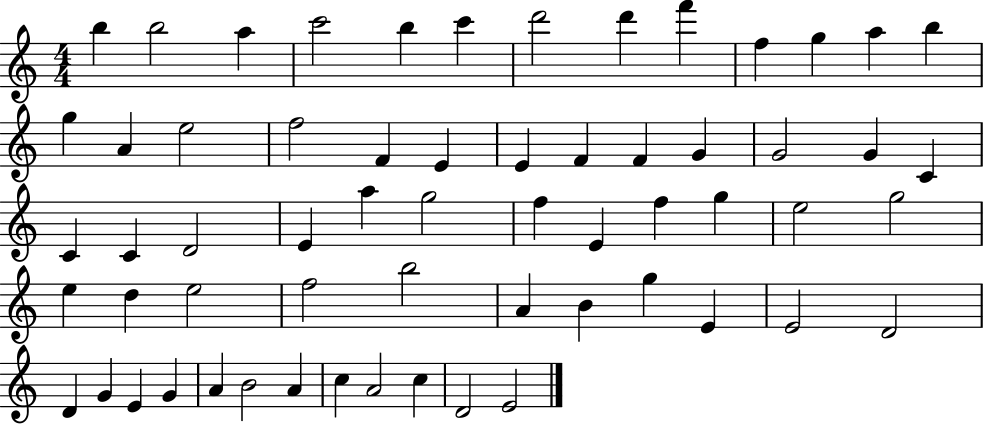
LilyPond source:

{
  \clef treble
  \numericTimeSignature
  \time 4/4
  \key c \major
  b''4 b''2 a''4 | c'''2 b''4 c'''4 | d'''2 d'''4 f'''4 | f''4 g''4 a''4 b''4 | \break g''4 a'4 e''2 | f''2 f'4 e'4 | e'4 f'4 f'4 g'4 | g'2 g'4 c'4 | \break c'4 c'4 d'2 | e'4 a''4 g''2 | f''4 e'4 f''4 g''4 | e''2 g''2 | \break e''4 d''4 e''2 | f''2 b''2 | a'4 b'4 g''4 e'4 | e'2 d'2 | \break d'4 g'4 e'4 g'4 | a'4 b'2 a'4 | c''4 a'2 c''4 | d'2 e'2 | \break \bar "|."
}